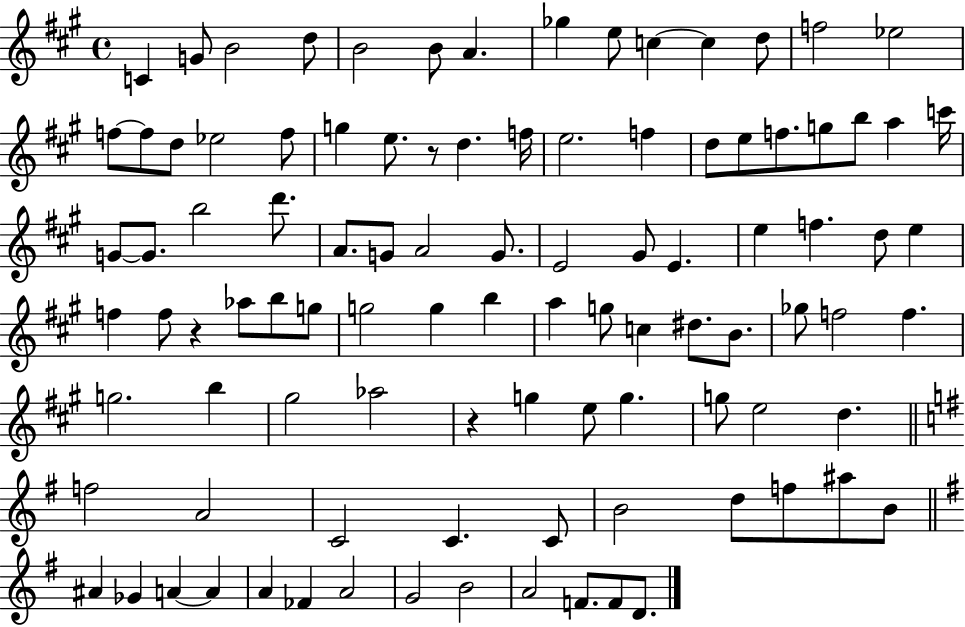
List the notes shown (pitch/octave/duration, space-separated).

C4/q G4/e B4/h D5/e B4/h B4/e A4/q. Gb5/q E5/e C5/q C5/q D5/e F5/h Eb5/h F5/e F5/e D5/e Eb5/h F5/e G5/q E5/e. R/e D5/q. F5/s E5/h. F5/q D5/e E5/e F5/e. G5/e B5/e A5/q C6/s G4/e G4/e. B5/h D6/e. A4/e. G4/e A4/h G4/e. E4/h G#4/e E4/q. E5/q F5/q. D5/e E5/q F5/q F5/e R/q Ab5/e B5/e G5/e G5/h G5/q B5/q A5/q G5/e C5/q D#5/e. B4/e. Gb5/e F5/h F5/q. G5/h. B5/q G#5/h Ab5/h R/q G5/q E5/e G5/q. G5/e E5/h D5/q. F5/h A4/h C4/h C4/q. C4/e B4/h D5/e F5/e A#5/e B4/e A#4/q Gb4/q A4/q A4/q A4/q Fb4/q A4/h G4/h B4/h A4/h F4/e. F4/e D4/e.